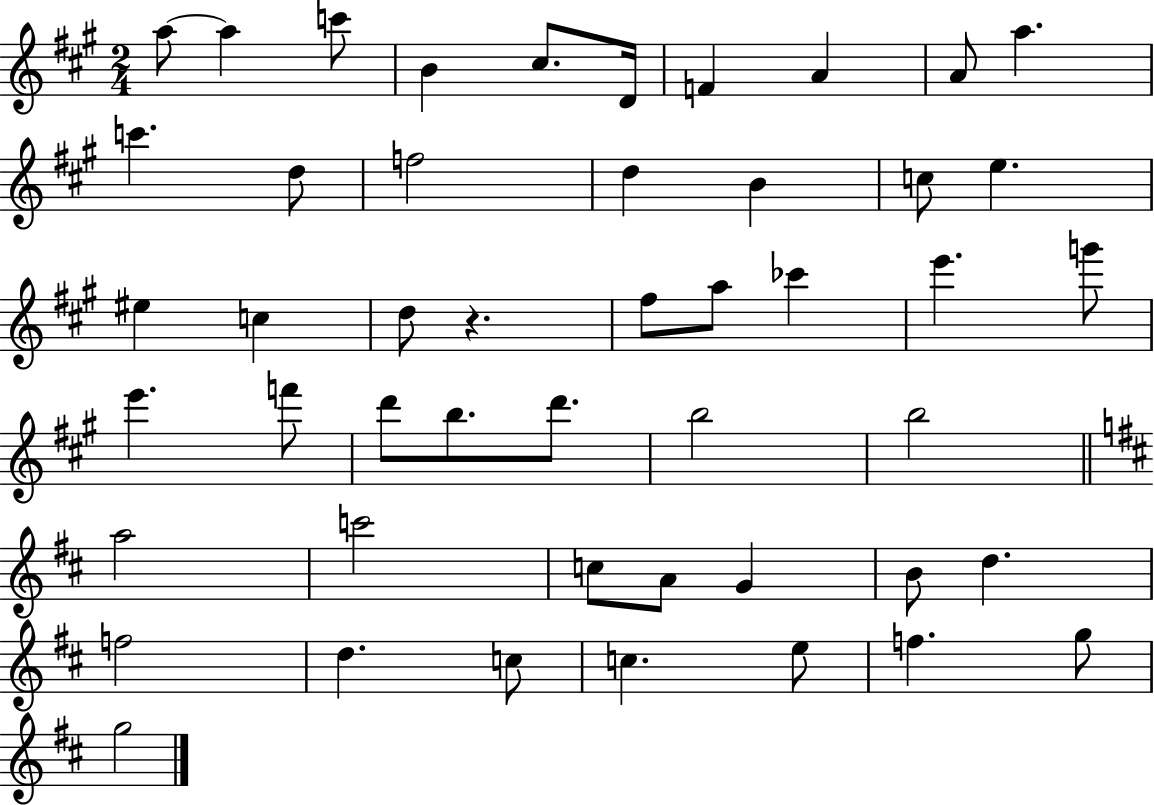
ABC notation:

X:1
T:
M:2/4
L:1/8
K:A
a- a2 =c' | B2 c3/2 D/2 | =F2 A2 | A a3 |
=c'3 d | =f4 | d2 B2 | =c e3 |
^e2 =c2 | d z3 | f a _c'2 | e'3 =g' |
e'3 =f' | d' b3/2 d'3/2 | b4 | b4 ||
K:D
a4 | =c'4 | =c A G2 | B d3 |
=f4 | d3 =c | =c3 e | =f3 g |
g4 |]